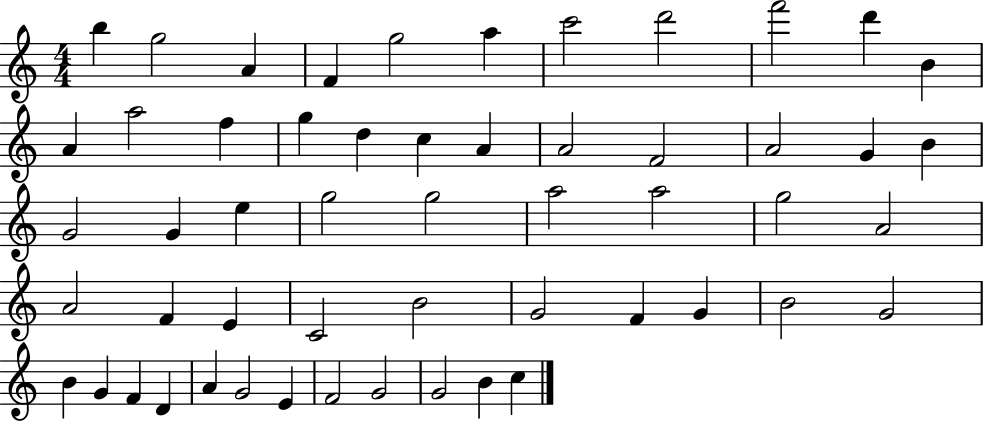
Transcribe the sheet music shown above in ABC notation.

X:1
T:
M:4/4
L:1/8
K:C
b2 g4 A2 | F2 g4 a2 | c'4 d'4 | f'4 d'2 B2 |
A2 a4 f2 | g2 d2 c2 A2 | A4 F4 | A4 G2 B2 |
G4 G2 e2 | g4 g4 | a4 a4 | g4 A4 |
A4 F2 E2 | C4 B4 | G4 F2 G2 | B4 G4 |
B2 G2 F2 D2 | A2 G4 E2 | F4 G4 | G4 B2 c2 |]